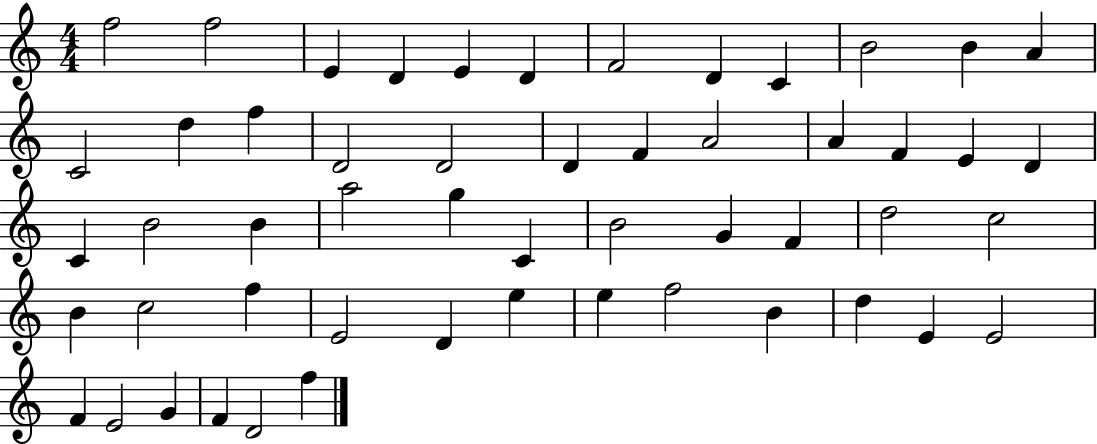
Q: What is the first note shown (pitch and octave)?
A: F5